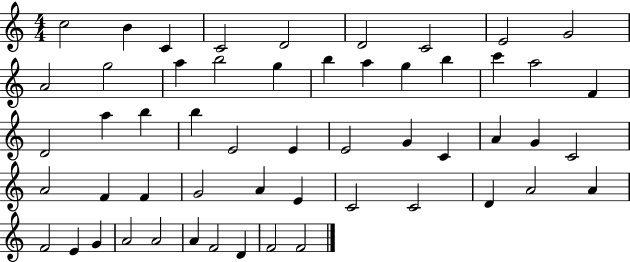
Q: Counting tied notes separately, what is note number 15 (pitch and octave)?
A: B5